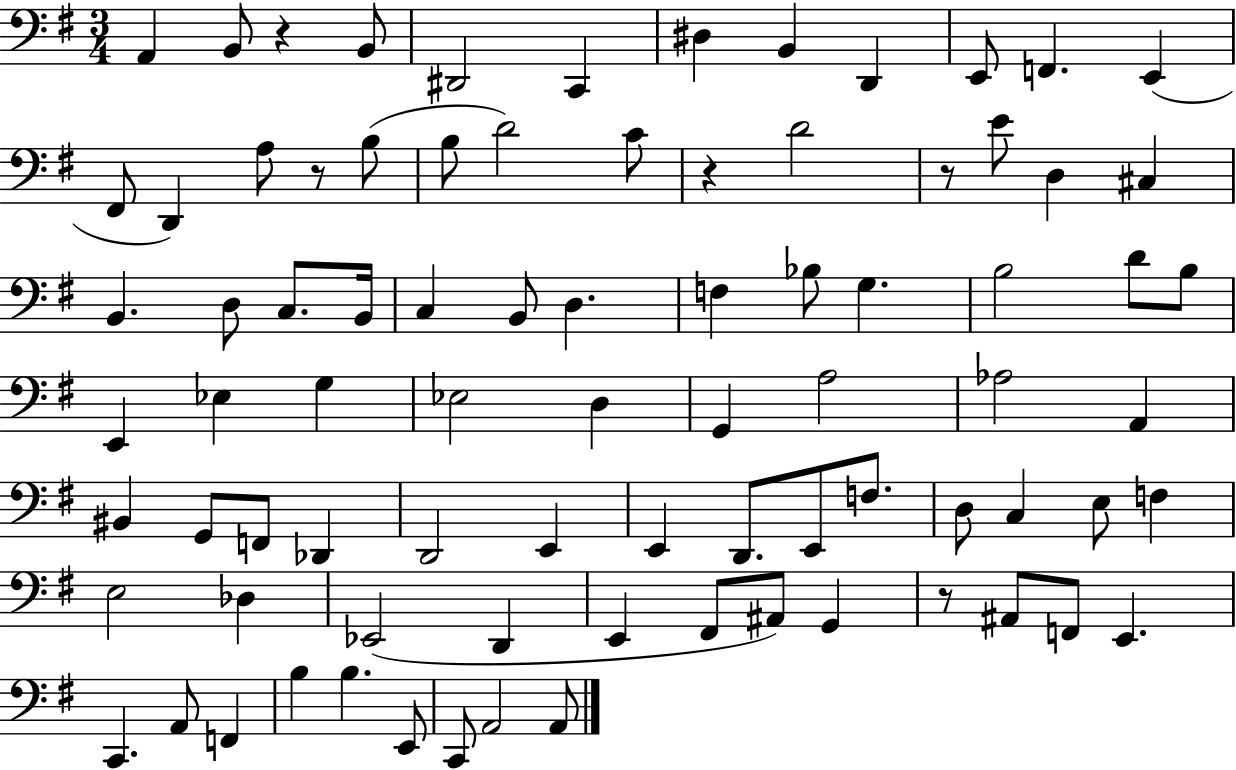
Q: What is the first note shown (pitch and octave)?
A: A2